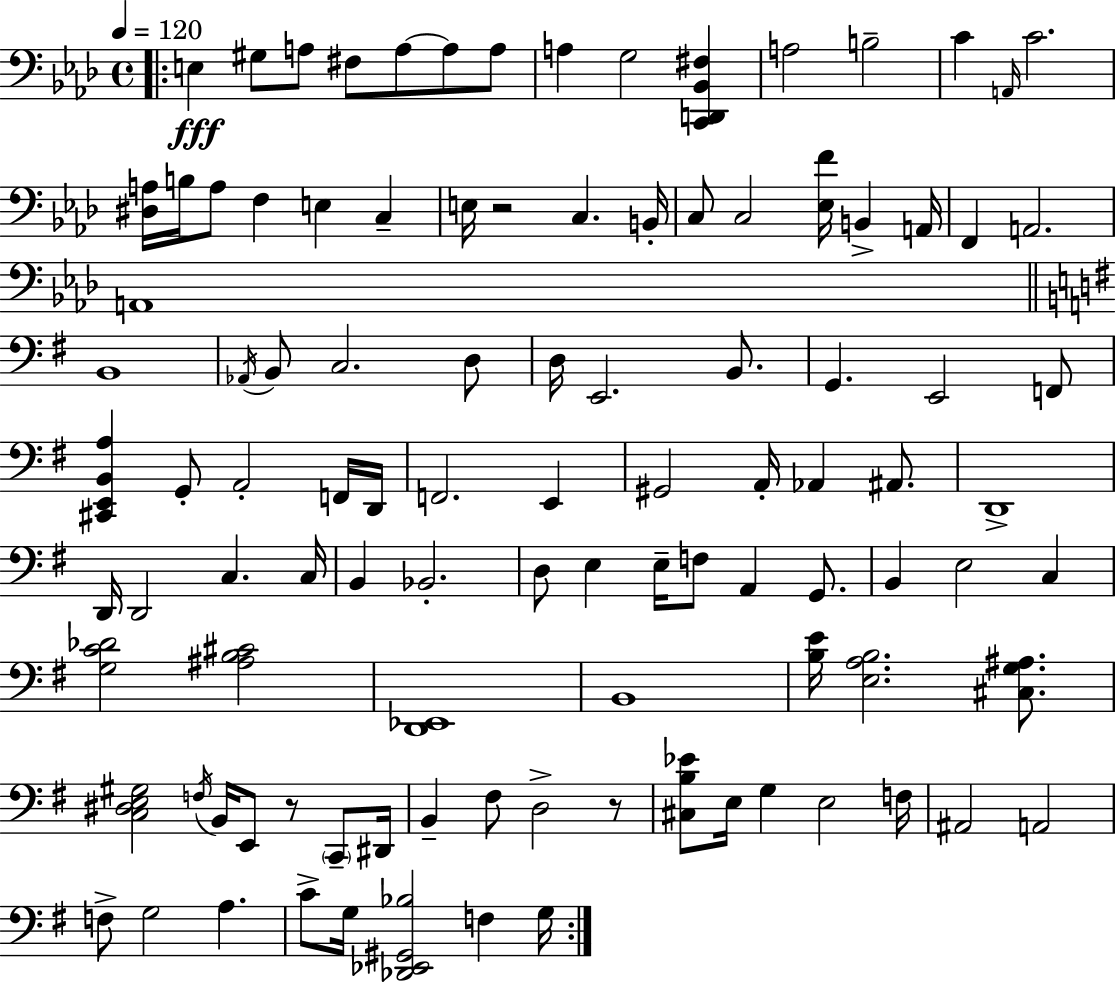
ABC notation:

X:1
T:
M:C
L:1/8
Q:1/4=120
K:Ab clef=bass
|: !fff!=E,2 ^G, =A, ^F, =A,- =A, =A, | =A,2 G,4 [C,,=D,,B,,^F,]2 | =A,4 !tenuto!=B,4 | C2 {=A,,/2} C6 |
[^D,=A,]/2 =B,/2 =A, F,2 =E,2 !tenuto!C,2 | =E,/2 z4 C,3 .=B,,/2 | C, C,4 [E,F]/2 !accent!=B,,2 =A,,/2 | F,,2 =A,,6 |
=A,,8 ||
K:Em clef=bass
B,,8 | {/_A,,/2} B,, C,6 D, | D,/2 E,,6 B,,3/2 | G,,3 E,,4 =F,, |
[^C,,E,,B,,A,]2 .G,, .A,,4 =F,,/2 D,,/2 | =F,,6 E,,2 | ^G,,4 .A,,/2 _A,,2 ^A,,3/2 | !accent!D,,8 |
D,,/2 D,,4 C,3 C,/2 | B,,2 ._B,,6 | D, E,2 !tenuto!E,/2 =F, A,,2 G,,3/2 | B,,2 E,4 C,2 |
[G,C_D]4 [^A,B,^C]4 | [D,,_E,,]8 | B,,8 | [B,E]/2 [E,A,B,]6 [^C,G,^A,]3/2 |
[C,^D,E,^G,]4 {/=F,/2} B,,/2 E,, z !tenuto!C,, ^D,,/2 | !tenuto!B,,2 F, !accent!D,4 z | [^C,B,_E] =E,/2 G,2 =E,4 =F,/2 | ^A,,4 =A,,4 |
!accent!=F, G,4 A,3 | !accent!C G,/2 [_D,,_E,,^G,,_B,]4 =F,2 =G,/2 :|